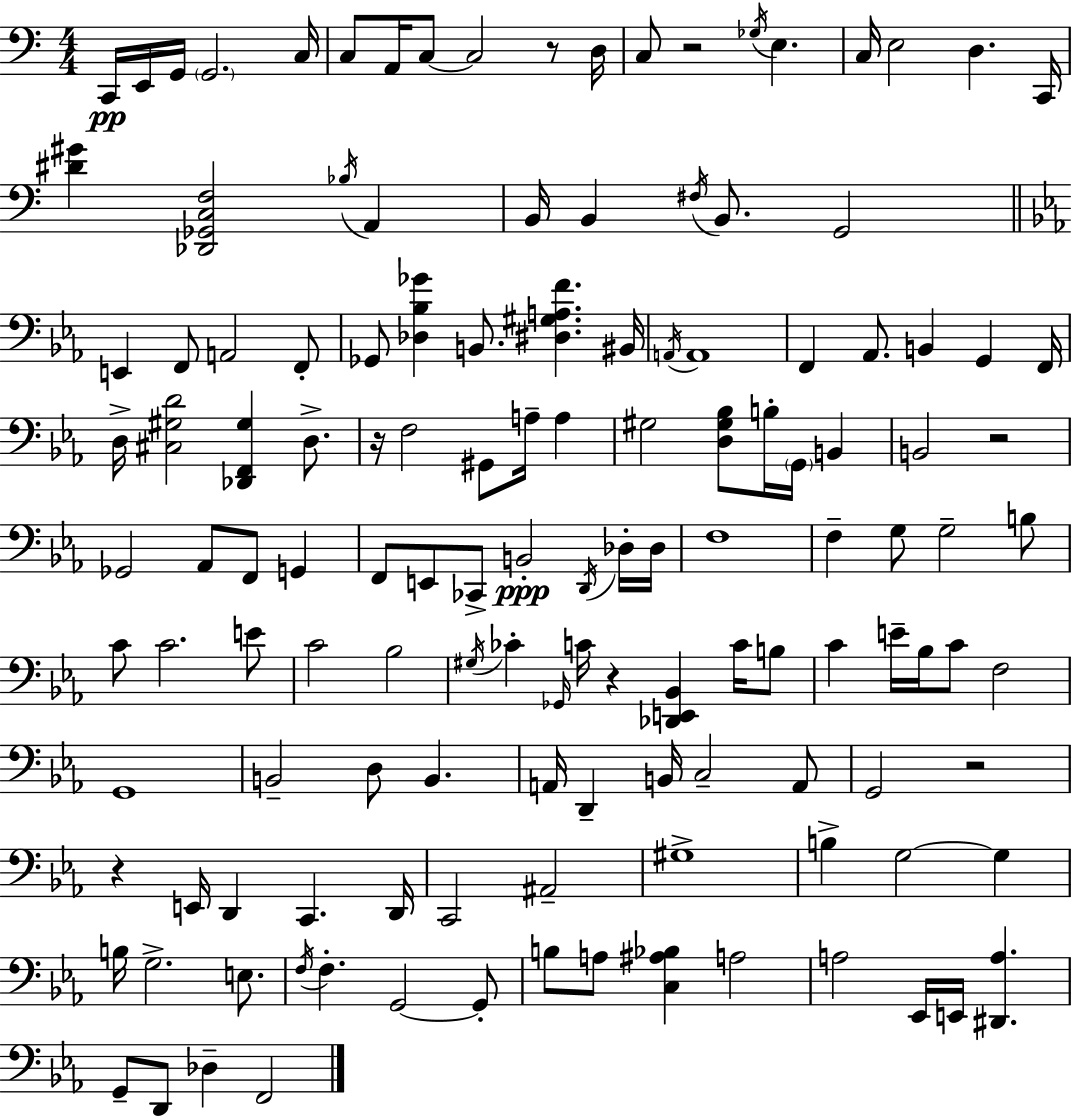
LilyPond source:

{
  \clef bass
  \numericTimeSignature
  \time 4/4
  \key c \major
  c,16\pp e,16 g,16 \parenthesize g,2. c16 | c8 a,16 c8~ c2 r8 d16 | c8 r2 \acciaccatura { ges16 } e4. | c16 e2 d4. c,16 | \break <dis' gis'>4 <des, ges, c f>2 \acciaccatura { bes16 } a,4 | b,16 b,4 \acciaccatura { fis16 } b,8. g,2 | \bar "||" \break \key c \minor e,4 f,8 a,2 f,8-. | ges,8 <des bes ges'>4 b,8. <dis gis a f'>4. bis,16 | \acciaccatura { a,16 } a,1 | f,4 aes,8. b,4 g,4 f,16 | \break d16-> <cis gis d'>2 <des, f, gis>4 d8.-> | r16 f2 gis,8 a16-- a4 | gis2 <d gis bes>8 b16-. \parenthesize g,16 b,4 | b,2 r2 | \break ges,2 aes,8 f,8 g,4 | f,8 e,8 ces,8-> b,2-.\ppp \acciaccatura { d,16 } des16-. des16 | f1 | f4-- g8 g2-- b8 | \break c'8 c'2. e'8 | c'2 bes2 | \acciaccatura { gis16 } ces'4-. \grace { ges,16 } c'16 r4 <des, e, bes,>4 c'16 b8 | c'4 e'16-- bes16 c'8 f2 | \break g,1 | b,2-- d8 b,4. | a,16 d,4-- b,16 c2-- a,8 | g,2 r2 | \break r4 e,16 d,4 c,4. d,16 | c,2 ais,2-- | gis1-> | b4-> g2~ g4 | \break b16 g2.-> e8. | \acciaccatura { f16 } f4.-. g,2~ g,8-. | b8 a8 <c ais bes>4 a2 | a2 ees,16 e,16 <dis, a>4. | \break g,8-- d,8 des4-- f,2 | \bar "|."
}